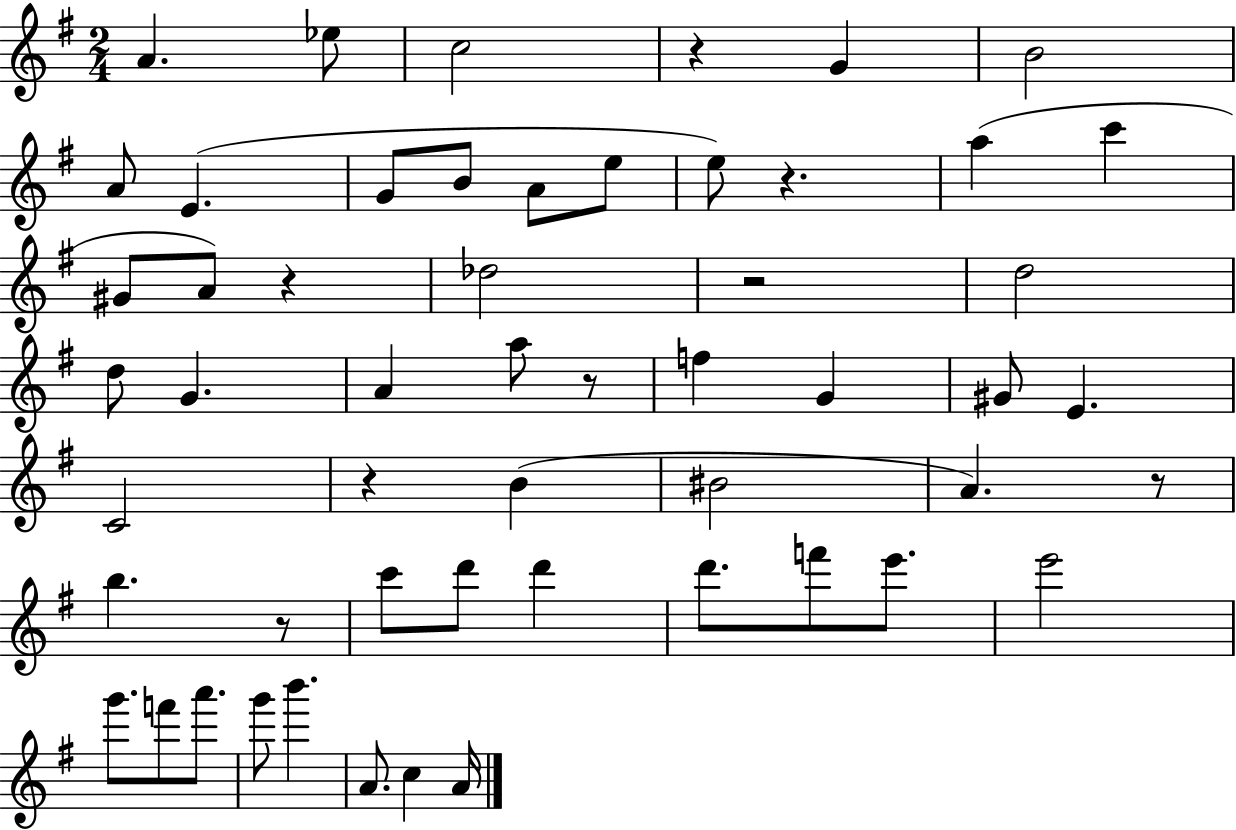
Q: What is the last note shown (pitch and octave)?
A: A4